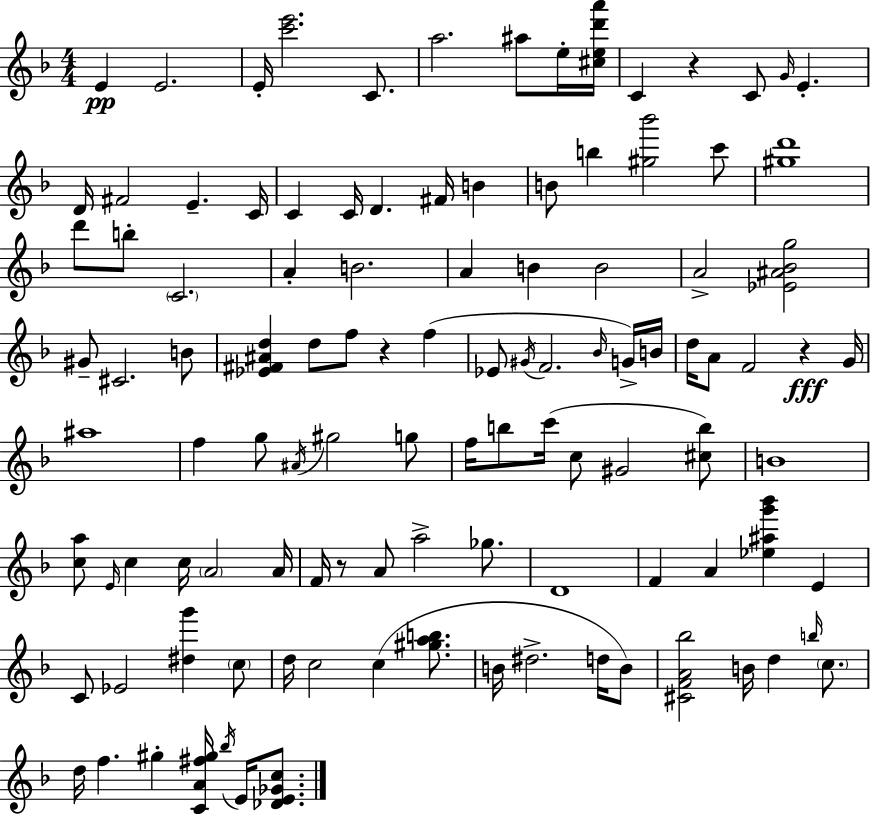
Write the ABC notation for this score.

X:1
T:
M:4/4
L:1/8
K:Dm
!pp!E2 E6 | .E/2 [c'e']6 C3/2 | a6 ^a .e/2 [^ced'=a']/2 | C2 z2 C {G/2} .E3 |
D/2 ^F4 !tenuto!E3 C/2 | C2 C/2 D3 ^F/2 =B2 | =B =b2 [^g_b']4 c' | [^gd']8 |
d' .=b C6 | .A2 =B6 | A2 =B2 =B4 | !accent!A4 [_E^ABg]4 |
!tenuto!^G ^C6 =B | [_E^F^Ad]2 d =f z2 (=f2 | _E {/^G/2} F6 {B/2} !accent!=G/2) =B/2 | d/2 A F4 !fff!z2 G/2 |
^a8 | f2 g {/^A/2} ^g4 =g | f/2 =b (c'/2 c ^G4 [^c=b]) | =B8 |
[ca] {E/2} c2 c/2 A4 A/2 | F/2 z A !accent!a4 _g3/2 | D8 | F2 A2 [_e^ag'b']2 =E2 |
C _E4 [^dg']2 c | d/2 c4 (c2 [^ga=b]3/2 | =B/2 !accent!^d6 =d/2 =B) | [^CFAb]4 =B/2 d2 {=b/2} =c3/2 |
d/2 f3 .^g2 [CA^f^g]/2 {/b/2} E/2 [_DE_Gc]3/2 |]